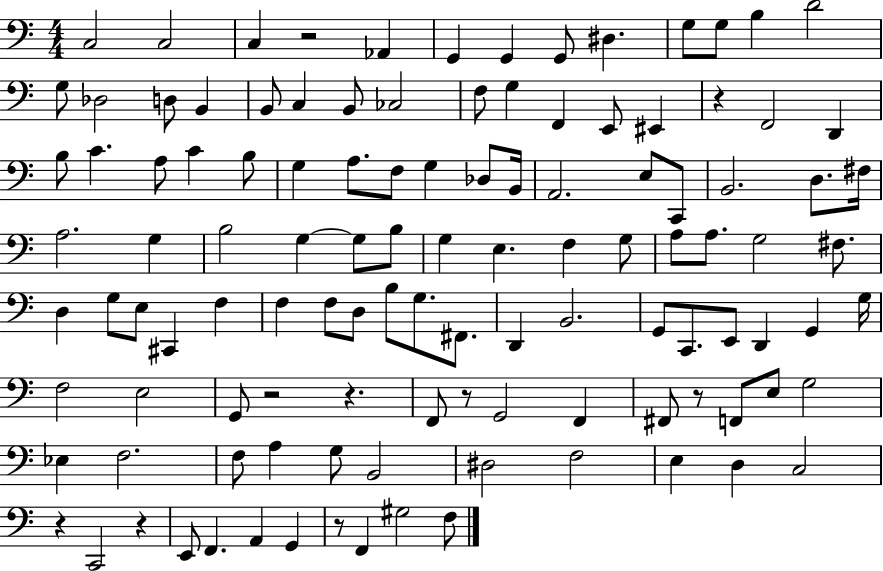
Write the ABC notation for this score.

X:1
T:
M:4/4
L:1/8
K:C clef=bass
C,4 C,4 | C,2 z4 _A,,2 | G,,2 G,,2 G,, ^D,3 | G, G, B,2 D4 |
G, _D,4 =D, B,,2 | B,, C,2 B,, _C,4 | F, G,2 F,,2 E,, ^E,,2 | z2 F,,4 D,,2 |
B, C3 A, C2 B, | G,2 A,3/2 F, G,2 _D, B,,/2 | A,,6 E, C,, | B,,6 D,3/2 ^F,/2 |
A,6 G,2 | B,4 G,2- G, B, | G,2 E,3 F,2 G, | A, A,3/2 G,4 ^F,3/2 |
D,2 G, E, ^C,,2 F,2 | F,2 F, D, B, G,3/2 ^F,,3/2 | D,,2 B,,6 | G,, C,,3/2 E,, D,,2 G,,2 G,/2 |
F,4 E,4 | G,, z4 z3 | F,, z G,,4 F,,2 | ^F,, z =F,, E, G,4 |
_E,2 F,6 | F, A,2 G, B,,4 | ^D,4 F,4 | E,2 D,2 C,4 |
z2 C,,4 z2 | E,, F,,3 A,,2 G,,2 | z F,,2 ^G,4 F, |]